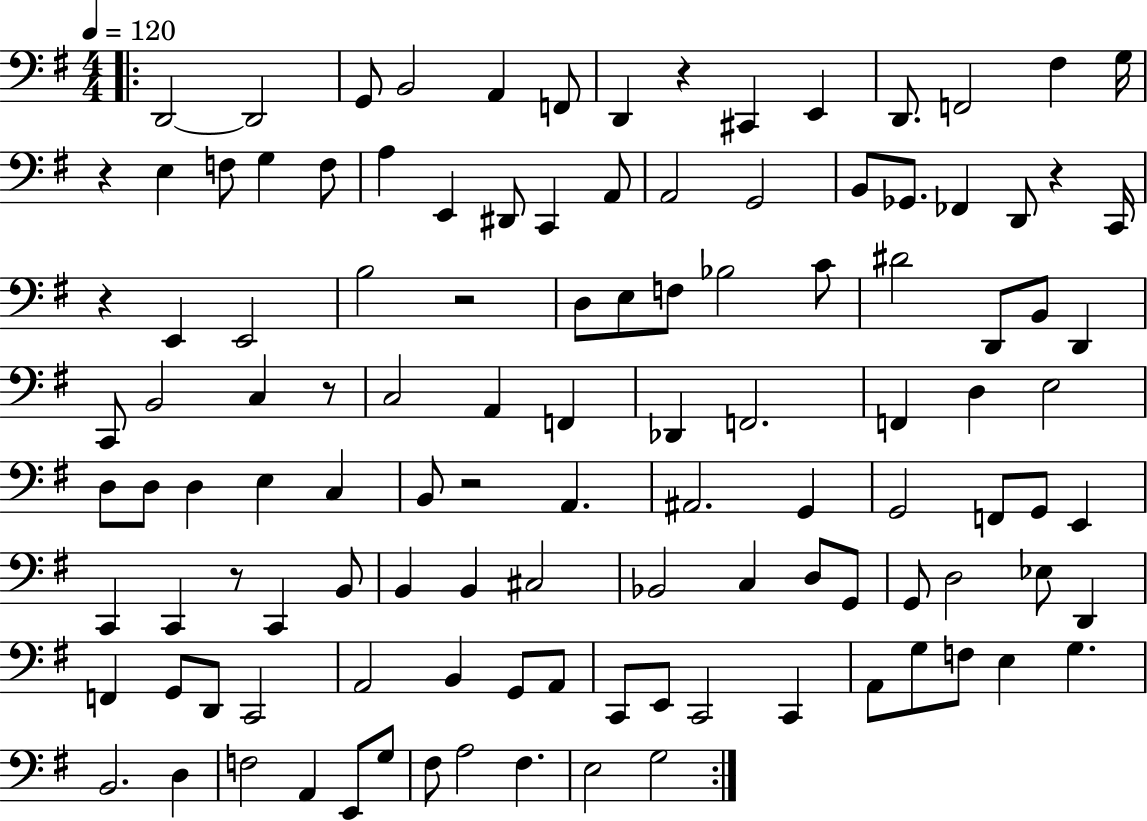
D2/h D2/h G2/e B2/h A2/q F2/e D2/q R/q C#2/q E2/q D2/e. F2/h F#3/q G3/s R/q E3/q F3/e G3/q F3/e A3/q E2/q D#2/e C2/q A2/e A2/h G2/h B2/e Gb2/e. Fb2/q D2/e R/q C2/s R/q E2/q E2/h B3/h R/h D3/e E3/e F3/e Bb3/h C4/e D#4/h D2/e B2/e D2/q C2/e B2/h C3/q R/e C3/h A2/q F2/q Db2/q F2/h. F2/q D3/q E3/h D3/e D3/e D3/q E3/q C3/q B2/e R/h A2/q. A#2/h. G2/q G2/h F2/e G2/e E2/q C2/q C2/q R/e C2/q B2/e B2/q B2/q C#3/h Bb2/h C3/q D3/e G2/e G2/e D3/h Eb3/e D2/q F2/q G2/e D2/e C2/h A2/h B2/q G2/e A2/e C2/e E2/e C2/h C2/q A2/e G3/e F3/e E3/q G3/q. B2/h. D3/q F3/h A2/q E2/e G3/e F#3/e A3/h F#3/q. E3/h G3/h